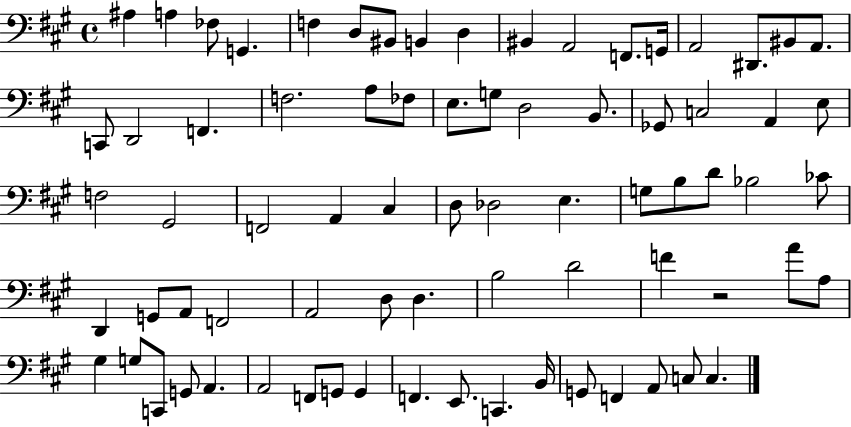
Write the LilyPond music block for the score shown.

{
  \clef bass
  \time 4/4
  \defaultTimeSignature
  \key a \major
  ais4 a4 fes8 g,4. | f4 d8 bis,8 b,4 d4 | bis,4 a,2 f,8. g,16 | a,2 dis,8. bis,8 a,8. | \break c,8 d,2 f,4. | f2. a8 fes8 | e8. g8 d2 b,8. | ges,8 c2 a,4 e8 | \break f2 gis,2 | f,2 a,4 cis4 | d8 des2 e4. | g8 b8 d'8 bes2 ces'8 | \break d,4 g,8 a,8 f,2 | a,2 d8 d4. | b2 d'2 | f'4 r2 a'8 a8 | \break gis4 g8 c,8 g,8 a,4. | a,2 f,8 g,8 g,4 | f,4. e,8. c,4. b,16 | g,8 f,4 a,8 c8 c4. | \break \bar "|."
}